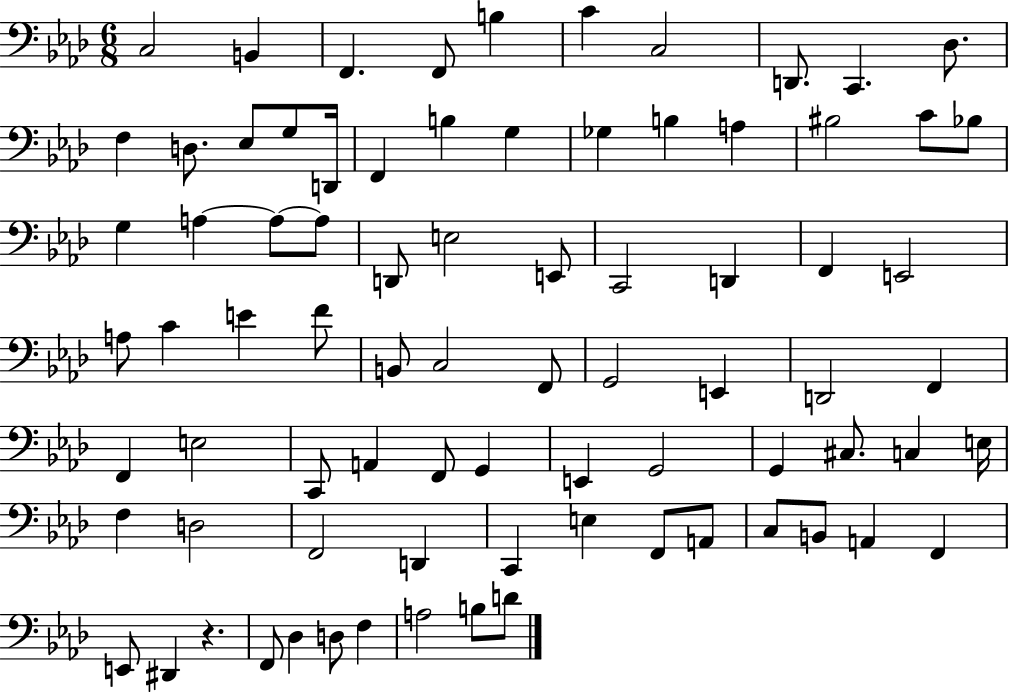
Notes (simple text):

C3/h B2/q F2/q. F2/e B3/q C4/q C3/h D2/e. C2/q. Db3/e. F3/q D3/e. Eb3/e G3/e D2/s F2/q B3/q G3/q Gb3/q B3/q A3/q B#3/h C4/e Bb3/e G3/q A3/q A3/e A3/e D2/e E3/h E2/e C2/h D2/q F2/q E2/h A3/e C4/q E4/q F4/e B2/e C3/h F2/e G2/h E2/q D2/h F2/q F2/q E3/h C2/e A2/q F2/e G2/q E2/q G2/h G2/q C#3/e. C3/q E3/s F3/q D3/h F2/h D2/q C2/q E3/q F2/e A2/e C3/e B2/e A2/q F2/q E2/e D#2/q R/q. F2/e Db3/q D3/e F3/q A3/h B3/e D4/e